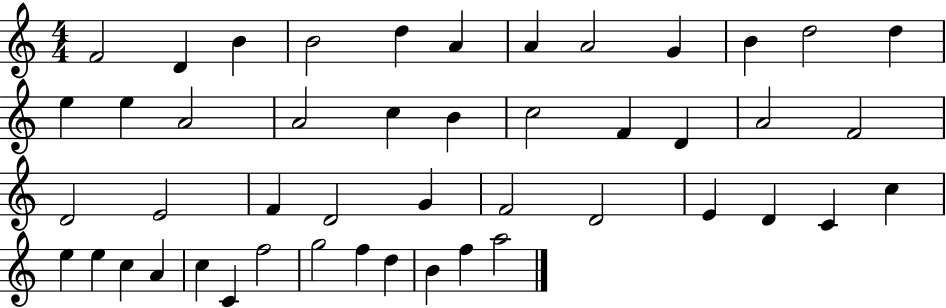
X:1
T:
M:4/4
L:1/8
K:C
F4 D2 B2 | B4 d2 A2 | A2 A4 G2 | B2 d4 d2 |
e2 e2 A4 | A4 c2 B2 | c4 F2 D2 | A4 F4 |
D4 E4 | F2 D4 G2 | F4 D4 | E2 D2 C2 c2 |
e2 e2 c2 A2 | c2 C2 f4 | g4 f2 d2 | B2 f2 a4 |]